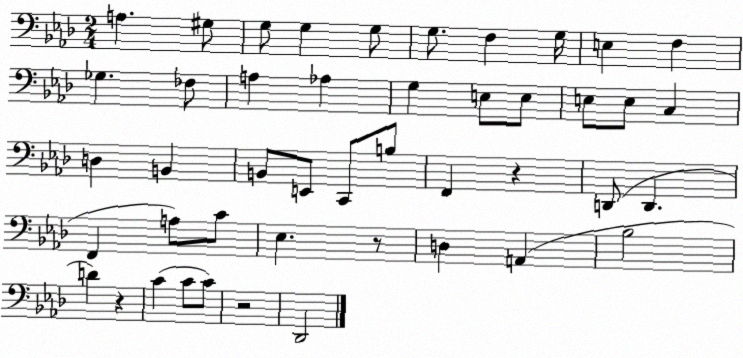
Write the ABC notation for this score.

X:1
T:
M:2/4
L:1/8
K:Ab clef=bass
=A,3 ^G, | G, G,2 G, | G,3/2 F,2 G,/2 | =E,2 F,2 |
_G,3 _F, | =A,2 _A,2 | G,2 =E, =E, | =E, =E, C,2 |
=D,2 =B,,2 | =B,, =E,, C,, =B, | F,,2 z2 | (=D,, =D,,3 |
F,,2 =A,) C | E,3 z | =D,2 (=A,,2 | B,4 |
=D2) z2 | (C2 C C) | z4 | D,,4 |]